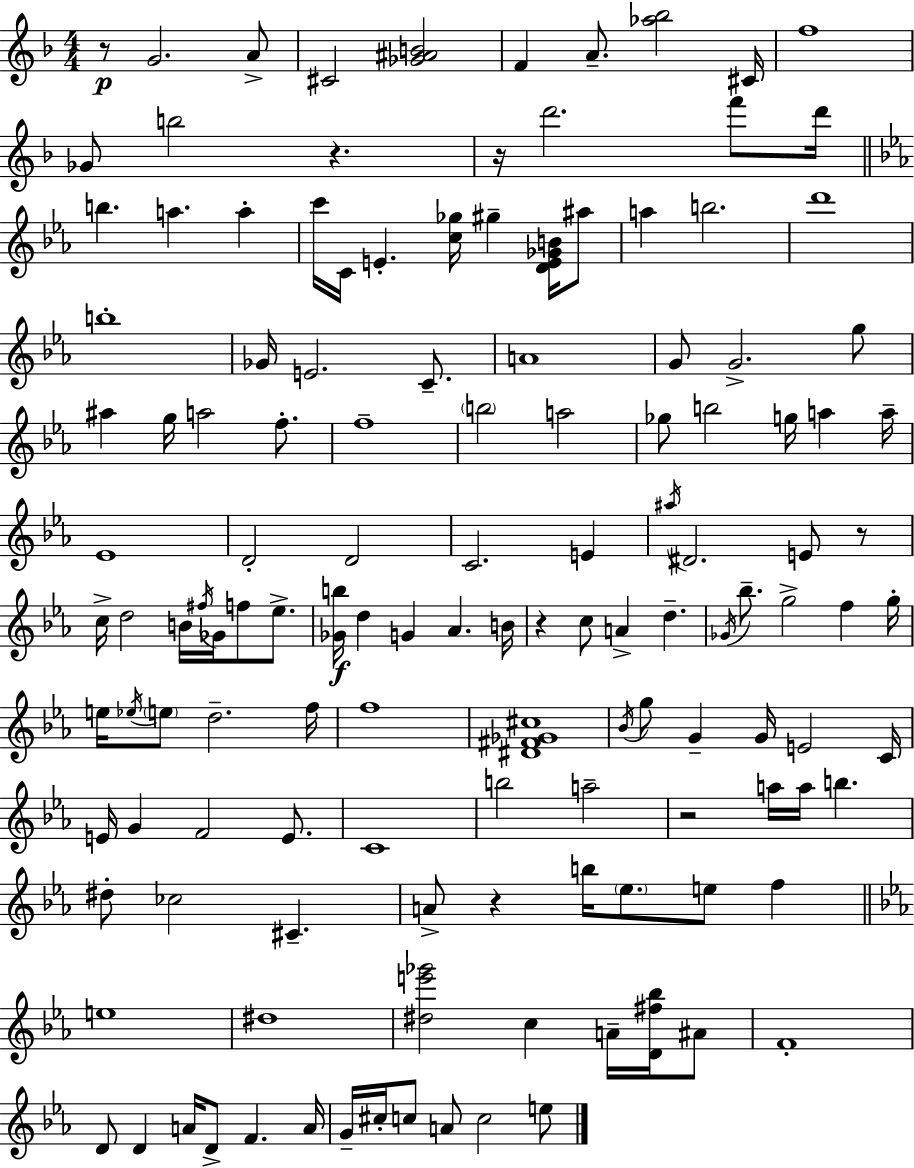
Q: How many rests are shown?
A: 7